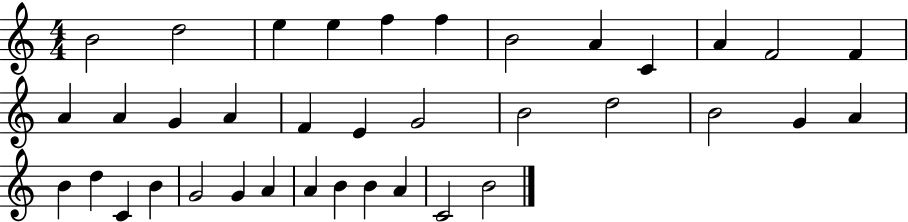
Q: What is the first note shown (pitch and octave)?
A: B4